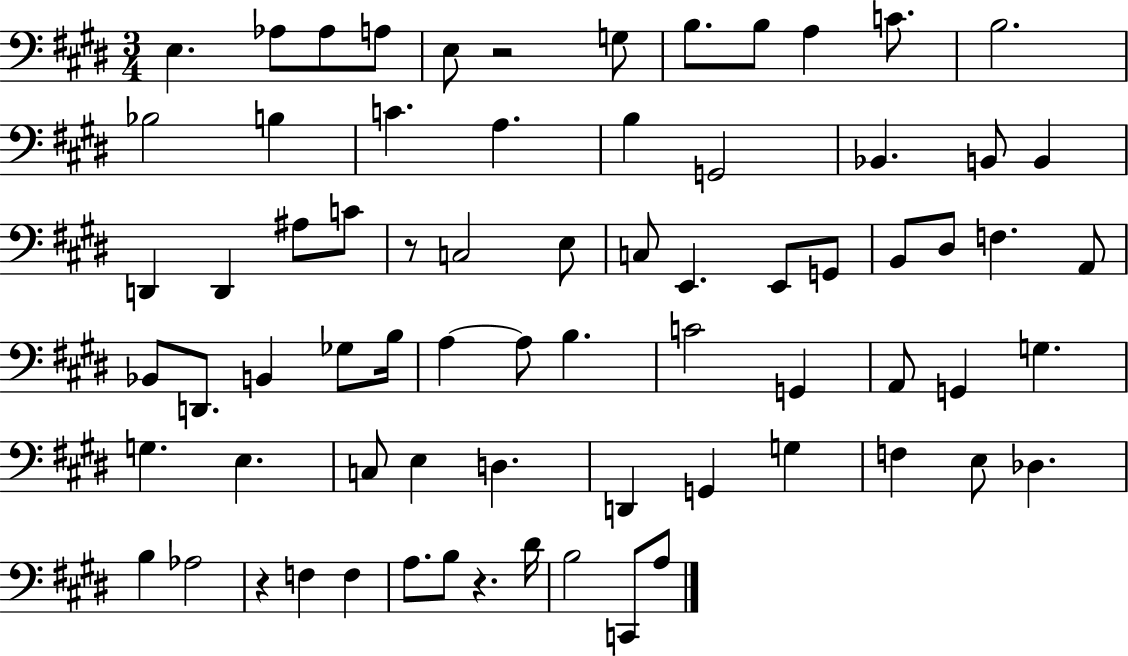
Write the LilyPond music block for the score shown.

{
  \clef bass
  \numericTimeSignature
  \time 3/4
  \key e \major
  e4. aes8 aes8 a8 | e8 r2 g8 | b8. b8 a4 c'8. | b2. | \break bes2 b4 | c'4. a4. | b4 g,2 | bes,4. b,8 b,4 | \break d,4 d,4 ais8 c'8 | r8 c2 e8 | c8 e,4. e,8 g,8 | b,8 dis8 f4. a,8 | \break bes,8 d,8. b,4 ges8 b16 | a4~ a8 b4. | c'2 g,4 | a,8 g,4 g4. | \break g4. e4. | c8 e4 d4. | d,4 g,4 g4 | f4 e8 des4. | \break b4 aes2 | r4 f4 f4 | a8. b8 r4. dis'16 | b2 c,8 a8 | \break \bar "|."
}